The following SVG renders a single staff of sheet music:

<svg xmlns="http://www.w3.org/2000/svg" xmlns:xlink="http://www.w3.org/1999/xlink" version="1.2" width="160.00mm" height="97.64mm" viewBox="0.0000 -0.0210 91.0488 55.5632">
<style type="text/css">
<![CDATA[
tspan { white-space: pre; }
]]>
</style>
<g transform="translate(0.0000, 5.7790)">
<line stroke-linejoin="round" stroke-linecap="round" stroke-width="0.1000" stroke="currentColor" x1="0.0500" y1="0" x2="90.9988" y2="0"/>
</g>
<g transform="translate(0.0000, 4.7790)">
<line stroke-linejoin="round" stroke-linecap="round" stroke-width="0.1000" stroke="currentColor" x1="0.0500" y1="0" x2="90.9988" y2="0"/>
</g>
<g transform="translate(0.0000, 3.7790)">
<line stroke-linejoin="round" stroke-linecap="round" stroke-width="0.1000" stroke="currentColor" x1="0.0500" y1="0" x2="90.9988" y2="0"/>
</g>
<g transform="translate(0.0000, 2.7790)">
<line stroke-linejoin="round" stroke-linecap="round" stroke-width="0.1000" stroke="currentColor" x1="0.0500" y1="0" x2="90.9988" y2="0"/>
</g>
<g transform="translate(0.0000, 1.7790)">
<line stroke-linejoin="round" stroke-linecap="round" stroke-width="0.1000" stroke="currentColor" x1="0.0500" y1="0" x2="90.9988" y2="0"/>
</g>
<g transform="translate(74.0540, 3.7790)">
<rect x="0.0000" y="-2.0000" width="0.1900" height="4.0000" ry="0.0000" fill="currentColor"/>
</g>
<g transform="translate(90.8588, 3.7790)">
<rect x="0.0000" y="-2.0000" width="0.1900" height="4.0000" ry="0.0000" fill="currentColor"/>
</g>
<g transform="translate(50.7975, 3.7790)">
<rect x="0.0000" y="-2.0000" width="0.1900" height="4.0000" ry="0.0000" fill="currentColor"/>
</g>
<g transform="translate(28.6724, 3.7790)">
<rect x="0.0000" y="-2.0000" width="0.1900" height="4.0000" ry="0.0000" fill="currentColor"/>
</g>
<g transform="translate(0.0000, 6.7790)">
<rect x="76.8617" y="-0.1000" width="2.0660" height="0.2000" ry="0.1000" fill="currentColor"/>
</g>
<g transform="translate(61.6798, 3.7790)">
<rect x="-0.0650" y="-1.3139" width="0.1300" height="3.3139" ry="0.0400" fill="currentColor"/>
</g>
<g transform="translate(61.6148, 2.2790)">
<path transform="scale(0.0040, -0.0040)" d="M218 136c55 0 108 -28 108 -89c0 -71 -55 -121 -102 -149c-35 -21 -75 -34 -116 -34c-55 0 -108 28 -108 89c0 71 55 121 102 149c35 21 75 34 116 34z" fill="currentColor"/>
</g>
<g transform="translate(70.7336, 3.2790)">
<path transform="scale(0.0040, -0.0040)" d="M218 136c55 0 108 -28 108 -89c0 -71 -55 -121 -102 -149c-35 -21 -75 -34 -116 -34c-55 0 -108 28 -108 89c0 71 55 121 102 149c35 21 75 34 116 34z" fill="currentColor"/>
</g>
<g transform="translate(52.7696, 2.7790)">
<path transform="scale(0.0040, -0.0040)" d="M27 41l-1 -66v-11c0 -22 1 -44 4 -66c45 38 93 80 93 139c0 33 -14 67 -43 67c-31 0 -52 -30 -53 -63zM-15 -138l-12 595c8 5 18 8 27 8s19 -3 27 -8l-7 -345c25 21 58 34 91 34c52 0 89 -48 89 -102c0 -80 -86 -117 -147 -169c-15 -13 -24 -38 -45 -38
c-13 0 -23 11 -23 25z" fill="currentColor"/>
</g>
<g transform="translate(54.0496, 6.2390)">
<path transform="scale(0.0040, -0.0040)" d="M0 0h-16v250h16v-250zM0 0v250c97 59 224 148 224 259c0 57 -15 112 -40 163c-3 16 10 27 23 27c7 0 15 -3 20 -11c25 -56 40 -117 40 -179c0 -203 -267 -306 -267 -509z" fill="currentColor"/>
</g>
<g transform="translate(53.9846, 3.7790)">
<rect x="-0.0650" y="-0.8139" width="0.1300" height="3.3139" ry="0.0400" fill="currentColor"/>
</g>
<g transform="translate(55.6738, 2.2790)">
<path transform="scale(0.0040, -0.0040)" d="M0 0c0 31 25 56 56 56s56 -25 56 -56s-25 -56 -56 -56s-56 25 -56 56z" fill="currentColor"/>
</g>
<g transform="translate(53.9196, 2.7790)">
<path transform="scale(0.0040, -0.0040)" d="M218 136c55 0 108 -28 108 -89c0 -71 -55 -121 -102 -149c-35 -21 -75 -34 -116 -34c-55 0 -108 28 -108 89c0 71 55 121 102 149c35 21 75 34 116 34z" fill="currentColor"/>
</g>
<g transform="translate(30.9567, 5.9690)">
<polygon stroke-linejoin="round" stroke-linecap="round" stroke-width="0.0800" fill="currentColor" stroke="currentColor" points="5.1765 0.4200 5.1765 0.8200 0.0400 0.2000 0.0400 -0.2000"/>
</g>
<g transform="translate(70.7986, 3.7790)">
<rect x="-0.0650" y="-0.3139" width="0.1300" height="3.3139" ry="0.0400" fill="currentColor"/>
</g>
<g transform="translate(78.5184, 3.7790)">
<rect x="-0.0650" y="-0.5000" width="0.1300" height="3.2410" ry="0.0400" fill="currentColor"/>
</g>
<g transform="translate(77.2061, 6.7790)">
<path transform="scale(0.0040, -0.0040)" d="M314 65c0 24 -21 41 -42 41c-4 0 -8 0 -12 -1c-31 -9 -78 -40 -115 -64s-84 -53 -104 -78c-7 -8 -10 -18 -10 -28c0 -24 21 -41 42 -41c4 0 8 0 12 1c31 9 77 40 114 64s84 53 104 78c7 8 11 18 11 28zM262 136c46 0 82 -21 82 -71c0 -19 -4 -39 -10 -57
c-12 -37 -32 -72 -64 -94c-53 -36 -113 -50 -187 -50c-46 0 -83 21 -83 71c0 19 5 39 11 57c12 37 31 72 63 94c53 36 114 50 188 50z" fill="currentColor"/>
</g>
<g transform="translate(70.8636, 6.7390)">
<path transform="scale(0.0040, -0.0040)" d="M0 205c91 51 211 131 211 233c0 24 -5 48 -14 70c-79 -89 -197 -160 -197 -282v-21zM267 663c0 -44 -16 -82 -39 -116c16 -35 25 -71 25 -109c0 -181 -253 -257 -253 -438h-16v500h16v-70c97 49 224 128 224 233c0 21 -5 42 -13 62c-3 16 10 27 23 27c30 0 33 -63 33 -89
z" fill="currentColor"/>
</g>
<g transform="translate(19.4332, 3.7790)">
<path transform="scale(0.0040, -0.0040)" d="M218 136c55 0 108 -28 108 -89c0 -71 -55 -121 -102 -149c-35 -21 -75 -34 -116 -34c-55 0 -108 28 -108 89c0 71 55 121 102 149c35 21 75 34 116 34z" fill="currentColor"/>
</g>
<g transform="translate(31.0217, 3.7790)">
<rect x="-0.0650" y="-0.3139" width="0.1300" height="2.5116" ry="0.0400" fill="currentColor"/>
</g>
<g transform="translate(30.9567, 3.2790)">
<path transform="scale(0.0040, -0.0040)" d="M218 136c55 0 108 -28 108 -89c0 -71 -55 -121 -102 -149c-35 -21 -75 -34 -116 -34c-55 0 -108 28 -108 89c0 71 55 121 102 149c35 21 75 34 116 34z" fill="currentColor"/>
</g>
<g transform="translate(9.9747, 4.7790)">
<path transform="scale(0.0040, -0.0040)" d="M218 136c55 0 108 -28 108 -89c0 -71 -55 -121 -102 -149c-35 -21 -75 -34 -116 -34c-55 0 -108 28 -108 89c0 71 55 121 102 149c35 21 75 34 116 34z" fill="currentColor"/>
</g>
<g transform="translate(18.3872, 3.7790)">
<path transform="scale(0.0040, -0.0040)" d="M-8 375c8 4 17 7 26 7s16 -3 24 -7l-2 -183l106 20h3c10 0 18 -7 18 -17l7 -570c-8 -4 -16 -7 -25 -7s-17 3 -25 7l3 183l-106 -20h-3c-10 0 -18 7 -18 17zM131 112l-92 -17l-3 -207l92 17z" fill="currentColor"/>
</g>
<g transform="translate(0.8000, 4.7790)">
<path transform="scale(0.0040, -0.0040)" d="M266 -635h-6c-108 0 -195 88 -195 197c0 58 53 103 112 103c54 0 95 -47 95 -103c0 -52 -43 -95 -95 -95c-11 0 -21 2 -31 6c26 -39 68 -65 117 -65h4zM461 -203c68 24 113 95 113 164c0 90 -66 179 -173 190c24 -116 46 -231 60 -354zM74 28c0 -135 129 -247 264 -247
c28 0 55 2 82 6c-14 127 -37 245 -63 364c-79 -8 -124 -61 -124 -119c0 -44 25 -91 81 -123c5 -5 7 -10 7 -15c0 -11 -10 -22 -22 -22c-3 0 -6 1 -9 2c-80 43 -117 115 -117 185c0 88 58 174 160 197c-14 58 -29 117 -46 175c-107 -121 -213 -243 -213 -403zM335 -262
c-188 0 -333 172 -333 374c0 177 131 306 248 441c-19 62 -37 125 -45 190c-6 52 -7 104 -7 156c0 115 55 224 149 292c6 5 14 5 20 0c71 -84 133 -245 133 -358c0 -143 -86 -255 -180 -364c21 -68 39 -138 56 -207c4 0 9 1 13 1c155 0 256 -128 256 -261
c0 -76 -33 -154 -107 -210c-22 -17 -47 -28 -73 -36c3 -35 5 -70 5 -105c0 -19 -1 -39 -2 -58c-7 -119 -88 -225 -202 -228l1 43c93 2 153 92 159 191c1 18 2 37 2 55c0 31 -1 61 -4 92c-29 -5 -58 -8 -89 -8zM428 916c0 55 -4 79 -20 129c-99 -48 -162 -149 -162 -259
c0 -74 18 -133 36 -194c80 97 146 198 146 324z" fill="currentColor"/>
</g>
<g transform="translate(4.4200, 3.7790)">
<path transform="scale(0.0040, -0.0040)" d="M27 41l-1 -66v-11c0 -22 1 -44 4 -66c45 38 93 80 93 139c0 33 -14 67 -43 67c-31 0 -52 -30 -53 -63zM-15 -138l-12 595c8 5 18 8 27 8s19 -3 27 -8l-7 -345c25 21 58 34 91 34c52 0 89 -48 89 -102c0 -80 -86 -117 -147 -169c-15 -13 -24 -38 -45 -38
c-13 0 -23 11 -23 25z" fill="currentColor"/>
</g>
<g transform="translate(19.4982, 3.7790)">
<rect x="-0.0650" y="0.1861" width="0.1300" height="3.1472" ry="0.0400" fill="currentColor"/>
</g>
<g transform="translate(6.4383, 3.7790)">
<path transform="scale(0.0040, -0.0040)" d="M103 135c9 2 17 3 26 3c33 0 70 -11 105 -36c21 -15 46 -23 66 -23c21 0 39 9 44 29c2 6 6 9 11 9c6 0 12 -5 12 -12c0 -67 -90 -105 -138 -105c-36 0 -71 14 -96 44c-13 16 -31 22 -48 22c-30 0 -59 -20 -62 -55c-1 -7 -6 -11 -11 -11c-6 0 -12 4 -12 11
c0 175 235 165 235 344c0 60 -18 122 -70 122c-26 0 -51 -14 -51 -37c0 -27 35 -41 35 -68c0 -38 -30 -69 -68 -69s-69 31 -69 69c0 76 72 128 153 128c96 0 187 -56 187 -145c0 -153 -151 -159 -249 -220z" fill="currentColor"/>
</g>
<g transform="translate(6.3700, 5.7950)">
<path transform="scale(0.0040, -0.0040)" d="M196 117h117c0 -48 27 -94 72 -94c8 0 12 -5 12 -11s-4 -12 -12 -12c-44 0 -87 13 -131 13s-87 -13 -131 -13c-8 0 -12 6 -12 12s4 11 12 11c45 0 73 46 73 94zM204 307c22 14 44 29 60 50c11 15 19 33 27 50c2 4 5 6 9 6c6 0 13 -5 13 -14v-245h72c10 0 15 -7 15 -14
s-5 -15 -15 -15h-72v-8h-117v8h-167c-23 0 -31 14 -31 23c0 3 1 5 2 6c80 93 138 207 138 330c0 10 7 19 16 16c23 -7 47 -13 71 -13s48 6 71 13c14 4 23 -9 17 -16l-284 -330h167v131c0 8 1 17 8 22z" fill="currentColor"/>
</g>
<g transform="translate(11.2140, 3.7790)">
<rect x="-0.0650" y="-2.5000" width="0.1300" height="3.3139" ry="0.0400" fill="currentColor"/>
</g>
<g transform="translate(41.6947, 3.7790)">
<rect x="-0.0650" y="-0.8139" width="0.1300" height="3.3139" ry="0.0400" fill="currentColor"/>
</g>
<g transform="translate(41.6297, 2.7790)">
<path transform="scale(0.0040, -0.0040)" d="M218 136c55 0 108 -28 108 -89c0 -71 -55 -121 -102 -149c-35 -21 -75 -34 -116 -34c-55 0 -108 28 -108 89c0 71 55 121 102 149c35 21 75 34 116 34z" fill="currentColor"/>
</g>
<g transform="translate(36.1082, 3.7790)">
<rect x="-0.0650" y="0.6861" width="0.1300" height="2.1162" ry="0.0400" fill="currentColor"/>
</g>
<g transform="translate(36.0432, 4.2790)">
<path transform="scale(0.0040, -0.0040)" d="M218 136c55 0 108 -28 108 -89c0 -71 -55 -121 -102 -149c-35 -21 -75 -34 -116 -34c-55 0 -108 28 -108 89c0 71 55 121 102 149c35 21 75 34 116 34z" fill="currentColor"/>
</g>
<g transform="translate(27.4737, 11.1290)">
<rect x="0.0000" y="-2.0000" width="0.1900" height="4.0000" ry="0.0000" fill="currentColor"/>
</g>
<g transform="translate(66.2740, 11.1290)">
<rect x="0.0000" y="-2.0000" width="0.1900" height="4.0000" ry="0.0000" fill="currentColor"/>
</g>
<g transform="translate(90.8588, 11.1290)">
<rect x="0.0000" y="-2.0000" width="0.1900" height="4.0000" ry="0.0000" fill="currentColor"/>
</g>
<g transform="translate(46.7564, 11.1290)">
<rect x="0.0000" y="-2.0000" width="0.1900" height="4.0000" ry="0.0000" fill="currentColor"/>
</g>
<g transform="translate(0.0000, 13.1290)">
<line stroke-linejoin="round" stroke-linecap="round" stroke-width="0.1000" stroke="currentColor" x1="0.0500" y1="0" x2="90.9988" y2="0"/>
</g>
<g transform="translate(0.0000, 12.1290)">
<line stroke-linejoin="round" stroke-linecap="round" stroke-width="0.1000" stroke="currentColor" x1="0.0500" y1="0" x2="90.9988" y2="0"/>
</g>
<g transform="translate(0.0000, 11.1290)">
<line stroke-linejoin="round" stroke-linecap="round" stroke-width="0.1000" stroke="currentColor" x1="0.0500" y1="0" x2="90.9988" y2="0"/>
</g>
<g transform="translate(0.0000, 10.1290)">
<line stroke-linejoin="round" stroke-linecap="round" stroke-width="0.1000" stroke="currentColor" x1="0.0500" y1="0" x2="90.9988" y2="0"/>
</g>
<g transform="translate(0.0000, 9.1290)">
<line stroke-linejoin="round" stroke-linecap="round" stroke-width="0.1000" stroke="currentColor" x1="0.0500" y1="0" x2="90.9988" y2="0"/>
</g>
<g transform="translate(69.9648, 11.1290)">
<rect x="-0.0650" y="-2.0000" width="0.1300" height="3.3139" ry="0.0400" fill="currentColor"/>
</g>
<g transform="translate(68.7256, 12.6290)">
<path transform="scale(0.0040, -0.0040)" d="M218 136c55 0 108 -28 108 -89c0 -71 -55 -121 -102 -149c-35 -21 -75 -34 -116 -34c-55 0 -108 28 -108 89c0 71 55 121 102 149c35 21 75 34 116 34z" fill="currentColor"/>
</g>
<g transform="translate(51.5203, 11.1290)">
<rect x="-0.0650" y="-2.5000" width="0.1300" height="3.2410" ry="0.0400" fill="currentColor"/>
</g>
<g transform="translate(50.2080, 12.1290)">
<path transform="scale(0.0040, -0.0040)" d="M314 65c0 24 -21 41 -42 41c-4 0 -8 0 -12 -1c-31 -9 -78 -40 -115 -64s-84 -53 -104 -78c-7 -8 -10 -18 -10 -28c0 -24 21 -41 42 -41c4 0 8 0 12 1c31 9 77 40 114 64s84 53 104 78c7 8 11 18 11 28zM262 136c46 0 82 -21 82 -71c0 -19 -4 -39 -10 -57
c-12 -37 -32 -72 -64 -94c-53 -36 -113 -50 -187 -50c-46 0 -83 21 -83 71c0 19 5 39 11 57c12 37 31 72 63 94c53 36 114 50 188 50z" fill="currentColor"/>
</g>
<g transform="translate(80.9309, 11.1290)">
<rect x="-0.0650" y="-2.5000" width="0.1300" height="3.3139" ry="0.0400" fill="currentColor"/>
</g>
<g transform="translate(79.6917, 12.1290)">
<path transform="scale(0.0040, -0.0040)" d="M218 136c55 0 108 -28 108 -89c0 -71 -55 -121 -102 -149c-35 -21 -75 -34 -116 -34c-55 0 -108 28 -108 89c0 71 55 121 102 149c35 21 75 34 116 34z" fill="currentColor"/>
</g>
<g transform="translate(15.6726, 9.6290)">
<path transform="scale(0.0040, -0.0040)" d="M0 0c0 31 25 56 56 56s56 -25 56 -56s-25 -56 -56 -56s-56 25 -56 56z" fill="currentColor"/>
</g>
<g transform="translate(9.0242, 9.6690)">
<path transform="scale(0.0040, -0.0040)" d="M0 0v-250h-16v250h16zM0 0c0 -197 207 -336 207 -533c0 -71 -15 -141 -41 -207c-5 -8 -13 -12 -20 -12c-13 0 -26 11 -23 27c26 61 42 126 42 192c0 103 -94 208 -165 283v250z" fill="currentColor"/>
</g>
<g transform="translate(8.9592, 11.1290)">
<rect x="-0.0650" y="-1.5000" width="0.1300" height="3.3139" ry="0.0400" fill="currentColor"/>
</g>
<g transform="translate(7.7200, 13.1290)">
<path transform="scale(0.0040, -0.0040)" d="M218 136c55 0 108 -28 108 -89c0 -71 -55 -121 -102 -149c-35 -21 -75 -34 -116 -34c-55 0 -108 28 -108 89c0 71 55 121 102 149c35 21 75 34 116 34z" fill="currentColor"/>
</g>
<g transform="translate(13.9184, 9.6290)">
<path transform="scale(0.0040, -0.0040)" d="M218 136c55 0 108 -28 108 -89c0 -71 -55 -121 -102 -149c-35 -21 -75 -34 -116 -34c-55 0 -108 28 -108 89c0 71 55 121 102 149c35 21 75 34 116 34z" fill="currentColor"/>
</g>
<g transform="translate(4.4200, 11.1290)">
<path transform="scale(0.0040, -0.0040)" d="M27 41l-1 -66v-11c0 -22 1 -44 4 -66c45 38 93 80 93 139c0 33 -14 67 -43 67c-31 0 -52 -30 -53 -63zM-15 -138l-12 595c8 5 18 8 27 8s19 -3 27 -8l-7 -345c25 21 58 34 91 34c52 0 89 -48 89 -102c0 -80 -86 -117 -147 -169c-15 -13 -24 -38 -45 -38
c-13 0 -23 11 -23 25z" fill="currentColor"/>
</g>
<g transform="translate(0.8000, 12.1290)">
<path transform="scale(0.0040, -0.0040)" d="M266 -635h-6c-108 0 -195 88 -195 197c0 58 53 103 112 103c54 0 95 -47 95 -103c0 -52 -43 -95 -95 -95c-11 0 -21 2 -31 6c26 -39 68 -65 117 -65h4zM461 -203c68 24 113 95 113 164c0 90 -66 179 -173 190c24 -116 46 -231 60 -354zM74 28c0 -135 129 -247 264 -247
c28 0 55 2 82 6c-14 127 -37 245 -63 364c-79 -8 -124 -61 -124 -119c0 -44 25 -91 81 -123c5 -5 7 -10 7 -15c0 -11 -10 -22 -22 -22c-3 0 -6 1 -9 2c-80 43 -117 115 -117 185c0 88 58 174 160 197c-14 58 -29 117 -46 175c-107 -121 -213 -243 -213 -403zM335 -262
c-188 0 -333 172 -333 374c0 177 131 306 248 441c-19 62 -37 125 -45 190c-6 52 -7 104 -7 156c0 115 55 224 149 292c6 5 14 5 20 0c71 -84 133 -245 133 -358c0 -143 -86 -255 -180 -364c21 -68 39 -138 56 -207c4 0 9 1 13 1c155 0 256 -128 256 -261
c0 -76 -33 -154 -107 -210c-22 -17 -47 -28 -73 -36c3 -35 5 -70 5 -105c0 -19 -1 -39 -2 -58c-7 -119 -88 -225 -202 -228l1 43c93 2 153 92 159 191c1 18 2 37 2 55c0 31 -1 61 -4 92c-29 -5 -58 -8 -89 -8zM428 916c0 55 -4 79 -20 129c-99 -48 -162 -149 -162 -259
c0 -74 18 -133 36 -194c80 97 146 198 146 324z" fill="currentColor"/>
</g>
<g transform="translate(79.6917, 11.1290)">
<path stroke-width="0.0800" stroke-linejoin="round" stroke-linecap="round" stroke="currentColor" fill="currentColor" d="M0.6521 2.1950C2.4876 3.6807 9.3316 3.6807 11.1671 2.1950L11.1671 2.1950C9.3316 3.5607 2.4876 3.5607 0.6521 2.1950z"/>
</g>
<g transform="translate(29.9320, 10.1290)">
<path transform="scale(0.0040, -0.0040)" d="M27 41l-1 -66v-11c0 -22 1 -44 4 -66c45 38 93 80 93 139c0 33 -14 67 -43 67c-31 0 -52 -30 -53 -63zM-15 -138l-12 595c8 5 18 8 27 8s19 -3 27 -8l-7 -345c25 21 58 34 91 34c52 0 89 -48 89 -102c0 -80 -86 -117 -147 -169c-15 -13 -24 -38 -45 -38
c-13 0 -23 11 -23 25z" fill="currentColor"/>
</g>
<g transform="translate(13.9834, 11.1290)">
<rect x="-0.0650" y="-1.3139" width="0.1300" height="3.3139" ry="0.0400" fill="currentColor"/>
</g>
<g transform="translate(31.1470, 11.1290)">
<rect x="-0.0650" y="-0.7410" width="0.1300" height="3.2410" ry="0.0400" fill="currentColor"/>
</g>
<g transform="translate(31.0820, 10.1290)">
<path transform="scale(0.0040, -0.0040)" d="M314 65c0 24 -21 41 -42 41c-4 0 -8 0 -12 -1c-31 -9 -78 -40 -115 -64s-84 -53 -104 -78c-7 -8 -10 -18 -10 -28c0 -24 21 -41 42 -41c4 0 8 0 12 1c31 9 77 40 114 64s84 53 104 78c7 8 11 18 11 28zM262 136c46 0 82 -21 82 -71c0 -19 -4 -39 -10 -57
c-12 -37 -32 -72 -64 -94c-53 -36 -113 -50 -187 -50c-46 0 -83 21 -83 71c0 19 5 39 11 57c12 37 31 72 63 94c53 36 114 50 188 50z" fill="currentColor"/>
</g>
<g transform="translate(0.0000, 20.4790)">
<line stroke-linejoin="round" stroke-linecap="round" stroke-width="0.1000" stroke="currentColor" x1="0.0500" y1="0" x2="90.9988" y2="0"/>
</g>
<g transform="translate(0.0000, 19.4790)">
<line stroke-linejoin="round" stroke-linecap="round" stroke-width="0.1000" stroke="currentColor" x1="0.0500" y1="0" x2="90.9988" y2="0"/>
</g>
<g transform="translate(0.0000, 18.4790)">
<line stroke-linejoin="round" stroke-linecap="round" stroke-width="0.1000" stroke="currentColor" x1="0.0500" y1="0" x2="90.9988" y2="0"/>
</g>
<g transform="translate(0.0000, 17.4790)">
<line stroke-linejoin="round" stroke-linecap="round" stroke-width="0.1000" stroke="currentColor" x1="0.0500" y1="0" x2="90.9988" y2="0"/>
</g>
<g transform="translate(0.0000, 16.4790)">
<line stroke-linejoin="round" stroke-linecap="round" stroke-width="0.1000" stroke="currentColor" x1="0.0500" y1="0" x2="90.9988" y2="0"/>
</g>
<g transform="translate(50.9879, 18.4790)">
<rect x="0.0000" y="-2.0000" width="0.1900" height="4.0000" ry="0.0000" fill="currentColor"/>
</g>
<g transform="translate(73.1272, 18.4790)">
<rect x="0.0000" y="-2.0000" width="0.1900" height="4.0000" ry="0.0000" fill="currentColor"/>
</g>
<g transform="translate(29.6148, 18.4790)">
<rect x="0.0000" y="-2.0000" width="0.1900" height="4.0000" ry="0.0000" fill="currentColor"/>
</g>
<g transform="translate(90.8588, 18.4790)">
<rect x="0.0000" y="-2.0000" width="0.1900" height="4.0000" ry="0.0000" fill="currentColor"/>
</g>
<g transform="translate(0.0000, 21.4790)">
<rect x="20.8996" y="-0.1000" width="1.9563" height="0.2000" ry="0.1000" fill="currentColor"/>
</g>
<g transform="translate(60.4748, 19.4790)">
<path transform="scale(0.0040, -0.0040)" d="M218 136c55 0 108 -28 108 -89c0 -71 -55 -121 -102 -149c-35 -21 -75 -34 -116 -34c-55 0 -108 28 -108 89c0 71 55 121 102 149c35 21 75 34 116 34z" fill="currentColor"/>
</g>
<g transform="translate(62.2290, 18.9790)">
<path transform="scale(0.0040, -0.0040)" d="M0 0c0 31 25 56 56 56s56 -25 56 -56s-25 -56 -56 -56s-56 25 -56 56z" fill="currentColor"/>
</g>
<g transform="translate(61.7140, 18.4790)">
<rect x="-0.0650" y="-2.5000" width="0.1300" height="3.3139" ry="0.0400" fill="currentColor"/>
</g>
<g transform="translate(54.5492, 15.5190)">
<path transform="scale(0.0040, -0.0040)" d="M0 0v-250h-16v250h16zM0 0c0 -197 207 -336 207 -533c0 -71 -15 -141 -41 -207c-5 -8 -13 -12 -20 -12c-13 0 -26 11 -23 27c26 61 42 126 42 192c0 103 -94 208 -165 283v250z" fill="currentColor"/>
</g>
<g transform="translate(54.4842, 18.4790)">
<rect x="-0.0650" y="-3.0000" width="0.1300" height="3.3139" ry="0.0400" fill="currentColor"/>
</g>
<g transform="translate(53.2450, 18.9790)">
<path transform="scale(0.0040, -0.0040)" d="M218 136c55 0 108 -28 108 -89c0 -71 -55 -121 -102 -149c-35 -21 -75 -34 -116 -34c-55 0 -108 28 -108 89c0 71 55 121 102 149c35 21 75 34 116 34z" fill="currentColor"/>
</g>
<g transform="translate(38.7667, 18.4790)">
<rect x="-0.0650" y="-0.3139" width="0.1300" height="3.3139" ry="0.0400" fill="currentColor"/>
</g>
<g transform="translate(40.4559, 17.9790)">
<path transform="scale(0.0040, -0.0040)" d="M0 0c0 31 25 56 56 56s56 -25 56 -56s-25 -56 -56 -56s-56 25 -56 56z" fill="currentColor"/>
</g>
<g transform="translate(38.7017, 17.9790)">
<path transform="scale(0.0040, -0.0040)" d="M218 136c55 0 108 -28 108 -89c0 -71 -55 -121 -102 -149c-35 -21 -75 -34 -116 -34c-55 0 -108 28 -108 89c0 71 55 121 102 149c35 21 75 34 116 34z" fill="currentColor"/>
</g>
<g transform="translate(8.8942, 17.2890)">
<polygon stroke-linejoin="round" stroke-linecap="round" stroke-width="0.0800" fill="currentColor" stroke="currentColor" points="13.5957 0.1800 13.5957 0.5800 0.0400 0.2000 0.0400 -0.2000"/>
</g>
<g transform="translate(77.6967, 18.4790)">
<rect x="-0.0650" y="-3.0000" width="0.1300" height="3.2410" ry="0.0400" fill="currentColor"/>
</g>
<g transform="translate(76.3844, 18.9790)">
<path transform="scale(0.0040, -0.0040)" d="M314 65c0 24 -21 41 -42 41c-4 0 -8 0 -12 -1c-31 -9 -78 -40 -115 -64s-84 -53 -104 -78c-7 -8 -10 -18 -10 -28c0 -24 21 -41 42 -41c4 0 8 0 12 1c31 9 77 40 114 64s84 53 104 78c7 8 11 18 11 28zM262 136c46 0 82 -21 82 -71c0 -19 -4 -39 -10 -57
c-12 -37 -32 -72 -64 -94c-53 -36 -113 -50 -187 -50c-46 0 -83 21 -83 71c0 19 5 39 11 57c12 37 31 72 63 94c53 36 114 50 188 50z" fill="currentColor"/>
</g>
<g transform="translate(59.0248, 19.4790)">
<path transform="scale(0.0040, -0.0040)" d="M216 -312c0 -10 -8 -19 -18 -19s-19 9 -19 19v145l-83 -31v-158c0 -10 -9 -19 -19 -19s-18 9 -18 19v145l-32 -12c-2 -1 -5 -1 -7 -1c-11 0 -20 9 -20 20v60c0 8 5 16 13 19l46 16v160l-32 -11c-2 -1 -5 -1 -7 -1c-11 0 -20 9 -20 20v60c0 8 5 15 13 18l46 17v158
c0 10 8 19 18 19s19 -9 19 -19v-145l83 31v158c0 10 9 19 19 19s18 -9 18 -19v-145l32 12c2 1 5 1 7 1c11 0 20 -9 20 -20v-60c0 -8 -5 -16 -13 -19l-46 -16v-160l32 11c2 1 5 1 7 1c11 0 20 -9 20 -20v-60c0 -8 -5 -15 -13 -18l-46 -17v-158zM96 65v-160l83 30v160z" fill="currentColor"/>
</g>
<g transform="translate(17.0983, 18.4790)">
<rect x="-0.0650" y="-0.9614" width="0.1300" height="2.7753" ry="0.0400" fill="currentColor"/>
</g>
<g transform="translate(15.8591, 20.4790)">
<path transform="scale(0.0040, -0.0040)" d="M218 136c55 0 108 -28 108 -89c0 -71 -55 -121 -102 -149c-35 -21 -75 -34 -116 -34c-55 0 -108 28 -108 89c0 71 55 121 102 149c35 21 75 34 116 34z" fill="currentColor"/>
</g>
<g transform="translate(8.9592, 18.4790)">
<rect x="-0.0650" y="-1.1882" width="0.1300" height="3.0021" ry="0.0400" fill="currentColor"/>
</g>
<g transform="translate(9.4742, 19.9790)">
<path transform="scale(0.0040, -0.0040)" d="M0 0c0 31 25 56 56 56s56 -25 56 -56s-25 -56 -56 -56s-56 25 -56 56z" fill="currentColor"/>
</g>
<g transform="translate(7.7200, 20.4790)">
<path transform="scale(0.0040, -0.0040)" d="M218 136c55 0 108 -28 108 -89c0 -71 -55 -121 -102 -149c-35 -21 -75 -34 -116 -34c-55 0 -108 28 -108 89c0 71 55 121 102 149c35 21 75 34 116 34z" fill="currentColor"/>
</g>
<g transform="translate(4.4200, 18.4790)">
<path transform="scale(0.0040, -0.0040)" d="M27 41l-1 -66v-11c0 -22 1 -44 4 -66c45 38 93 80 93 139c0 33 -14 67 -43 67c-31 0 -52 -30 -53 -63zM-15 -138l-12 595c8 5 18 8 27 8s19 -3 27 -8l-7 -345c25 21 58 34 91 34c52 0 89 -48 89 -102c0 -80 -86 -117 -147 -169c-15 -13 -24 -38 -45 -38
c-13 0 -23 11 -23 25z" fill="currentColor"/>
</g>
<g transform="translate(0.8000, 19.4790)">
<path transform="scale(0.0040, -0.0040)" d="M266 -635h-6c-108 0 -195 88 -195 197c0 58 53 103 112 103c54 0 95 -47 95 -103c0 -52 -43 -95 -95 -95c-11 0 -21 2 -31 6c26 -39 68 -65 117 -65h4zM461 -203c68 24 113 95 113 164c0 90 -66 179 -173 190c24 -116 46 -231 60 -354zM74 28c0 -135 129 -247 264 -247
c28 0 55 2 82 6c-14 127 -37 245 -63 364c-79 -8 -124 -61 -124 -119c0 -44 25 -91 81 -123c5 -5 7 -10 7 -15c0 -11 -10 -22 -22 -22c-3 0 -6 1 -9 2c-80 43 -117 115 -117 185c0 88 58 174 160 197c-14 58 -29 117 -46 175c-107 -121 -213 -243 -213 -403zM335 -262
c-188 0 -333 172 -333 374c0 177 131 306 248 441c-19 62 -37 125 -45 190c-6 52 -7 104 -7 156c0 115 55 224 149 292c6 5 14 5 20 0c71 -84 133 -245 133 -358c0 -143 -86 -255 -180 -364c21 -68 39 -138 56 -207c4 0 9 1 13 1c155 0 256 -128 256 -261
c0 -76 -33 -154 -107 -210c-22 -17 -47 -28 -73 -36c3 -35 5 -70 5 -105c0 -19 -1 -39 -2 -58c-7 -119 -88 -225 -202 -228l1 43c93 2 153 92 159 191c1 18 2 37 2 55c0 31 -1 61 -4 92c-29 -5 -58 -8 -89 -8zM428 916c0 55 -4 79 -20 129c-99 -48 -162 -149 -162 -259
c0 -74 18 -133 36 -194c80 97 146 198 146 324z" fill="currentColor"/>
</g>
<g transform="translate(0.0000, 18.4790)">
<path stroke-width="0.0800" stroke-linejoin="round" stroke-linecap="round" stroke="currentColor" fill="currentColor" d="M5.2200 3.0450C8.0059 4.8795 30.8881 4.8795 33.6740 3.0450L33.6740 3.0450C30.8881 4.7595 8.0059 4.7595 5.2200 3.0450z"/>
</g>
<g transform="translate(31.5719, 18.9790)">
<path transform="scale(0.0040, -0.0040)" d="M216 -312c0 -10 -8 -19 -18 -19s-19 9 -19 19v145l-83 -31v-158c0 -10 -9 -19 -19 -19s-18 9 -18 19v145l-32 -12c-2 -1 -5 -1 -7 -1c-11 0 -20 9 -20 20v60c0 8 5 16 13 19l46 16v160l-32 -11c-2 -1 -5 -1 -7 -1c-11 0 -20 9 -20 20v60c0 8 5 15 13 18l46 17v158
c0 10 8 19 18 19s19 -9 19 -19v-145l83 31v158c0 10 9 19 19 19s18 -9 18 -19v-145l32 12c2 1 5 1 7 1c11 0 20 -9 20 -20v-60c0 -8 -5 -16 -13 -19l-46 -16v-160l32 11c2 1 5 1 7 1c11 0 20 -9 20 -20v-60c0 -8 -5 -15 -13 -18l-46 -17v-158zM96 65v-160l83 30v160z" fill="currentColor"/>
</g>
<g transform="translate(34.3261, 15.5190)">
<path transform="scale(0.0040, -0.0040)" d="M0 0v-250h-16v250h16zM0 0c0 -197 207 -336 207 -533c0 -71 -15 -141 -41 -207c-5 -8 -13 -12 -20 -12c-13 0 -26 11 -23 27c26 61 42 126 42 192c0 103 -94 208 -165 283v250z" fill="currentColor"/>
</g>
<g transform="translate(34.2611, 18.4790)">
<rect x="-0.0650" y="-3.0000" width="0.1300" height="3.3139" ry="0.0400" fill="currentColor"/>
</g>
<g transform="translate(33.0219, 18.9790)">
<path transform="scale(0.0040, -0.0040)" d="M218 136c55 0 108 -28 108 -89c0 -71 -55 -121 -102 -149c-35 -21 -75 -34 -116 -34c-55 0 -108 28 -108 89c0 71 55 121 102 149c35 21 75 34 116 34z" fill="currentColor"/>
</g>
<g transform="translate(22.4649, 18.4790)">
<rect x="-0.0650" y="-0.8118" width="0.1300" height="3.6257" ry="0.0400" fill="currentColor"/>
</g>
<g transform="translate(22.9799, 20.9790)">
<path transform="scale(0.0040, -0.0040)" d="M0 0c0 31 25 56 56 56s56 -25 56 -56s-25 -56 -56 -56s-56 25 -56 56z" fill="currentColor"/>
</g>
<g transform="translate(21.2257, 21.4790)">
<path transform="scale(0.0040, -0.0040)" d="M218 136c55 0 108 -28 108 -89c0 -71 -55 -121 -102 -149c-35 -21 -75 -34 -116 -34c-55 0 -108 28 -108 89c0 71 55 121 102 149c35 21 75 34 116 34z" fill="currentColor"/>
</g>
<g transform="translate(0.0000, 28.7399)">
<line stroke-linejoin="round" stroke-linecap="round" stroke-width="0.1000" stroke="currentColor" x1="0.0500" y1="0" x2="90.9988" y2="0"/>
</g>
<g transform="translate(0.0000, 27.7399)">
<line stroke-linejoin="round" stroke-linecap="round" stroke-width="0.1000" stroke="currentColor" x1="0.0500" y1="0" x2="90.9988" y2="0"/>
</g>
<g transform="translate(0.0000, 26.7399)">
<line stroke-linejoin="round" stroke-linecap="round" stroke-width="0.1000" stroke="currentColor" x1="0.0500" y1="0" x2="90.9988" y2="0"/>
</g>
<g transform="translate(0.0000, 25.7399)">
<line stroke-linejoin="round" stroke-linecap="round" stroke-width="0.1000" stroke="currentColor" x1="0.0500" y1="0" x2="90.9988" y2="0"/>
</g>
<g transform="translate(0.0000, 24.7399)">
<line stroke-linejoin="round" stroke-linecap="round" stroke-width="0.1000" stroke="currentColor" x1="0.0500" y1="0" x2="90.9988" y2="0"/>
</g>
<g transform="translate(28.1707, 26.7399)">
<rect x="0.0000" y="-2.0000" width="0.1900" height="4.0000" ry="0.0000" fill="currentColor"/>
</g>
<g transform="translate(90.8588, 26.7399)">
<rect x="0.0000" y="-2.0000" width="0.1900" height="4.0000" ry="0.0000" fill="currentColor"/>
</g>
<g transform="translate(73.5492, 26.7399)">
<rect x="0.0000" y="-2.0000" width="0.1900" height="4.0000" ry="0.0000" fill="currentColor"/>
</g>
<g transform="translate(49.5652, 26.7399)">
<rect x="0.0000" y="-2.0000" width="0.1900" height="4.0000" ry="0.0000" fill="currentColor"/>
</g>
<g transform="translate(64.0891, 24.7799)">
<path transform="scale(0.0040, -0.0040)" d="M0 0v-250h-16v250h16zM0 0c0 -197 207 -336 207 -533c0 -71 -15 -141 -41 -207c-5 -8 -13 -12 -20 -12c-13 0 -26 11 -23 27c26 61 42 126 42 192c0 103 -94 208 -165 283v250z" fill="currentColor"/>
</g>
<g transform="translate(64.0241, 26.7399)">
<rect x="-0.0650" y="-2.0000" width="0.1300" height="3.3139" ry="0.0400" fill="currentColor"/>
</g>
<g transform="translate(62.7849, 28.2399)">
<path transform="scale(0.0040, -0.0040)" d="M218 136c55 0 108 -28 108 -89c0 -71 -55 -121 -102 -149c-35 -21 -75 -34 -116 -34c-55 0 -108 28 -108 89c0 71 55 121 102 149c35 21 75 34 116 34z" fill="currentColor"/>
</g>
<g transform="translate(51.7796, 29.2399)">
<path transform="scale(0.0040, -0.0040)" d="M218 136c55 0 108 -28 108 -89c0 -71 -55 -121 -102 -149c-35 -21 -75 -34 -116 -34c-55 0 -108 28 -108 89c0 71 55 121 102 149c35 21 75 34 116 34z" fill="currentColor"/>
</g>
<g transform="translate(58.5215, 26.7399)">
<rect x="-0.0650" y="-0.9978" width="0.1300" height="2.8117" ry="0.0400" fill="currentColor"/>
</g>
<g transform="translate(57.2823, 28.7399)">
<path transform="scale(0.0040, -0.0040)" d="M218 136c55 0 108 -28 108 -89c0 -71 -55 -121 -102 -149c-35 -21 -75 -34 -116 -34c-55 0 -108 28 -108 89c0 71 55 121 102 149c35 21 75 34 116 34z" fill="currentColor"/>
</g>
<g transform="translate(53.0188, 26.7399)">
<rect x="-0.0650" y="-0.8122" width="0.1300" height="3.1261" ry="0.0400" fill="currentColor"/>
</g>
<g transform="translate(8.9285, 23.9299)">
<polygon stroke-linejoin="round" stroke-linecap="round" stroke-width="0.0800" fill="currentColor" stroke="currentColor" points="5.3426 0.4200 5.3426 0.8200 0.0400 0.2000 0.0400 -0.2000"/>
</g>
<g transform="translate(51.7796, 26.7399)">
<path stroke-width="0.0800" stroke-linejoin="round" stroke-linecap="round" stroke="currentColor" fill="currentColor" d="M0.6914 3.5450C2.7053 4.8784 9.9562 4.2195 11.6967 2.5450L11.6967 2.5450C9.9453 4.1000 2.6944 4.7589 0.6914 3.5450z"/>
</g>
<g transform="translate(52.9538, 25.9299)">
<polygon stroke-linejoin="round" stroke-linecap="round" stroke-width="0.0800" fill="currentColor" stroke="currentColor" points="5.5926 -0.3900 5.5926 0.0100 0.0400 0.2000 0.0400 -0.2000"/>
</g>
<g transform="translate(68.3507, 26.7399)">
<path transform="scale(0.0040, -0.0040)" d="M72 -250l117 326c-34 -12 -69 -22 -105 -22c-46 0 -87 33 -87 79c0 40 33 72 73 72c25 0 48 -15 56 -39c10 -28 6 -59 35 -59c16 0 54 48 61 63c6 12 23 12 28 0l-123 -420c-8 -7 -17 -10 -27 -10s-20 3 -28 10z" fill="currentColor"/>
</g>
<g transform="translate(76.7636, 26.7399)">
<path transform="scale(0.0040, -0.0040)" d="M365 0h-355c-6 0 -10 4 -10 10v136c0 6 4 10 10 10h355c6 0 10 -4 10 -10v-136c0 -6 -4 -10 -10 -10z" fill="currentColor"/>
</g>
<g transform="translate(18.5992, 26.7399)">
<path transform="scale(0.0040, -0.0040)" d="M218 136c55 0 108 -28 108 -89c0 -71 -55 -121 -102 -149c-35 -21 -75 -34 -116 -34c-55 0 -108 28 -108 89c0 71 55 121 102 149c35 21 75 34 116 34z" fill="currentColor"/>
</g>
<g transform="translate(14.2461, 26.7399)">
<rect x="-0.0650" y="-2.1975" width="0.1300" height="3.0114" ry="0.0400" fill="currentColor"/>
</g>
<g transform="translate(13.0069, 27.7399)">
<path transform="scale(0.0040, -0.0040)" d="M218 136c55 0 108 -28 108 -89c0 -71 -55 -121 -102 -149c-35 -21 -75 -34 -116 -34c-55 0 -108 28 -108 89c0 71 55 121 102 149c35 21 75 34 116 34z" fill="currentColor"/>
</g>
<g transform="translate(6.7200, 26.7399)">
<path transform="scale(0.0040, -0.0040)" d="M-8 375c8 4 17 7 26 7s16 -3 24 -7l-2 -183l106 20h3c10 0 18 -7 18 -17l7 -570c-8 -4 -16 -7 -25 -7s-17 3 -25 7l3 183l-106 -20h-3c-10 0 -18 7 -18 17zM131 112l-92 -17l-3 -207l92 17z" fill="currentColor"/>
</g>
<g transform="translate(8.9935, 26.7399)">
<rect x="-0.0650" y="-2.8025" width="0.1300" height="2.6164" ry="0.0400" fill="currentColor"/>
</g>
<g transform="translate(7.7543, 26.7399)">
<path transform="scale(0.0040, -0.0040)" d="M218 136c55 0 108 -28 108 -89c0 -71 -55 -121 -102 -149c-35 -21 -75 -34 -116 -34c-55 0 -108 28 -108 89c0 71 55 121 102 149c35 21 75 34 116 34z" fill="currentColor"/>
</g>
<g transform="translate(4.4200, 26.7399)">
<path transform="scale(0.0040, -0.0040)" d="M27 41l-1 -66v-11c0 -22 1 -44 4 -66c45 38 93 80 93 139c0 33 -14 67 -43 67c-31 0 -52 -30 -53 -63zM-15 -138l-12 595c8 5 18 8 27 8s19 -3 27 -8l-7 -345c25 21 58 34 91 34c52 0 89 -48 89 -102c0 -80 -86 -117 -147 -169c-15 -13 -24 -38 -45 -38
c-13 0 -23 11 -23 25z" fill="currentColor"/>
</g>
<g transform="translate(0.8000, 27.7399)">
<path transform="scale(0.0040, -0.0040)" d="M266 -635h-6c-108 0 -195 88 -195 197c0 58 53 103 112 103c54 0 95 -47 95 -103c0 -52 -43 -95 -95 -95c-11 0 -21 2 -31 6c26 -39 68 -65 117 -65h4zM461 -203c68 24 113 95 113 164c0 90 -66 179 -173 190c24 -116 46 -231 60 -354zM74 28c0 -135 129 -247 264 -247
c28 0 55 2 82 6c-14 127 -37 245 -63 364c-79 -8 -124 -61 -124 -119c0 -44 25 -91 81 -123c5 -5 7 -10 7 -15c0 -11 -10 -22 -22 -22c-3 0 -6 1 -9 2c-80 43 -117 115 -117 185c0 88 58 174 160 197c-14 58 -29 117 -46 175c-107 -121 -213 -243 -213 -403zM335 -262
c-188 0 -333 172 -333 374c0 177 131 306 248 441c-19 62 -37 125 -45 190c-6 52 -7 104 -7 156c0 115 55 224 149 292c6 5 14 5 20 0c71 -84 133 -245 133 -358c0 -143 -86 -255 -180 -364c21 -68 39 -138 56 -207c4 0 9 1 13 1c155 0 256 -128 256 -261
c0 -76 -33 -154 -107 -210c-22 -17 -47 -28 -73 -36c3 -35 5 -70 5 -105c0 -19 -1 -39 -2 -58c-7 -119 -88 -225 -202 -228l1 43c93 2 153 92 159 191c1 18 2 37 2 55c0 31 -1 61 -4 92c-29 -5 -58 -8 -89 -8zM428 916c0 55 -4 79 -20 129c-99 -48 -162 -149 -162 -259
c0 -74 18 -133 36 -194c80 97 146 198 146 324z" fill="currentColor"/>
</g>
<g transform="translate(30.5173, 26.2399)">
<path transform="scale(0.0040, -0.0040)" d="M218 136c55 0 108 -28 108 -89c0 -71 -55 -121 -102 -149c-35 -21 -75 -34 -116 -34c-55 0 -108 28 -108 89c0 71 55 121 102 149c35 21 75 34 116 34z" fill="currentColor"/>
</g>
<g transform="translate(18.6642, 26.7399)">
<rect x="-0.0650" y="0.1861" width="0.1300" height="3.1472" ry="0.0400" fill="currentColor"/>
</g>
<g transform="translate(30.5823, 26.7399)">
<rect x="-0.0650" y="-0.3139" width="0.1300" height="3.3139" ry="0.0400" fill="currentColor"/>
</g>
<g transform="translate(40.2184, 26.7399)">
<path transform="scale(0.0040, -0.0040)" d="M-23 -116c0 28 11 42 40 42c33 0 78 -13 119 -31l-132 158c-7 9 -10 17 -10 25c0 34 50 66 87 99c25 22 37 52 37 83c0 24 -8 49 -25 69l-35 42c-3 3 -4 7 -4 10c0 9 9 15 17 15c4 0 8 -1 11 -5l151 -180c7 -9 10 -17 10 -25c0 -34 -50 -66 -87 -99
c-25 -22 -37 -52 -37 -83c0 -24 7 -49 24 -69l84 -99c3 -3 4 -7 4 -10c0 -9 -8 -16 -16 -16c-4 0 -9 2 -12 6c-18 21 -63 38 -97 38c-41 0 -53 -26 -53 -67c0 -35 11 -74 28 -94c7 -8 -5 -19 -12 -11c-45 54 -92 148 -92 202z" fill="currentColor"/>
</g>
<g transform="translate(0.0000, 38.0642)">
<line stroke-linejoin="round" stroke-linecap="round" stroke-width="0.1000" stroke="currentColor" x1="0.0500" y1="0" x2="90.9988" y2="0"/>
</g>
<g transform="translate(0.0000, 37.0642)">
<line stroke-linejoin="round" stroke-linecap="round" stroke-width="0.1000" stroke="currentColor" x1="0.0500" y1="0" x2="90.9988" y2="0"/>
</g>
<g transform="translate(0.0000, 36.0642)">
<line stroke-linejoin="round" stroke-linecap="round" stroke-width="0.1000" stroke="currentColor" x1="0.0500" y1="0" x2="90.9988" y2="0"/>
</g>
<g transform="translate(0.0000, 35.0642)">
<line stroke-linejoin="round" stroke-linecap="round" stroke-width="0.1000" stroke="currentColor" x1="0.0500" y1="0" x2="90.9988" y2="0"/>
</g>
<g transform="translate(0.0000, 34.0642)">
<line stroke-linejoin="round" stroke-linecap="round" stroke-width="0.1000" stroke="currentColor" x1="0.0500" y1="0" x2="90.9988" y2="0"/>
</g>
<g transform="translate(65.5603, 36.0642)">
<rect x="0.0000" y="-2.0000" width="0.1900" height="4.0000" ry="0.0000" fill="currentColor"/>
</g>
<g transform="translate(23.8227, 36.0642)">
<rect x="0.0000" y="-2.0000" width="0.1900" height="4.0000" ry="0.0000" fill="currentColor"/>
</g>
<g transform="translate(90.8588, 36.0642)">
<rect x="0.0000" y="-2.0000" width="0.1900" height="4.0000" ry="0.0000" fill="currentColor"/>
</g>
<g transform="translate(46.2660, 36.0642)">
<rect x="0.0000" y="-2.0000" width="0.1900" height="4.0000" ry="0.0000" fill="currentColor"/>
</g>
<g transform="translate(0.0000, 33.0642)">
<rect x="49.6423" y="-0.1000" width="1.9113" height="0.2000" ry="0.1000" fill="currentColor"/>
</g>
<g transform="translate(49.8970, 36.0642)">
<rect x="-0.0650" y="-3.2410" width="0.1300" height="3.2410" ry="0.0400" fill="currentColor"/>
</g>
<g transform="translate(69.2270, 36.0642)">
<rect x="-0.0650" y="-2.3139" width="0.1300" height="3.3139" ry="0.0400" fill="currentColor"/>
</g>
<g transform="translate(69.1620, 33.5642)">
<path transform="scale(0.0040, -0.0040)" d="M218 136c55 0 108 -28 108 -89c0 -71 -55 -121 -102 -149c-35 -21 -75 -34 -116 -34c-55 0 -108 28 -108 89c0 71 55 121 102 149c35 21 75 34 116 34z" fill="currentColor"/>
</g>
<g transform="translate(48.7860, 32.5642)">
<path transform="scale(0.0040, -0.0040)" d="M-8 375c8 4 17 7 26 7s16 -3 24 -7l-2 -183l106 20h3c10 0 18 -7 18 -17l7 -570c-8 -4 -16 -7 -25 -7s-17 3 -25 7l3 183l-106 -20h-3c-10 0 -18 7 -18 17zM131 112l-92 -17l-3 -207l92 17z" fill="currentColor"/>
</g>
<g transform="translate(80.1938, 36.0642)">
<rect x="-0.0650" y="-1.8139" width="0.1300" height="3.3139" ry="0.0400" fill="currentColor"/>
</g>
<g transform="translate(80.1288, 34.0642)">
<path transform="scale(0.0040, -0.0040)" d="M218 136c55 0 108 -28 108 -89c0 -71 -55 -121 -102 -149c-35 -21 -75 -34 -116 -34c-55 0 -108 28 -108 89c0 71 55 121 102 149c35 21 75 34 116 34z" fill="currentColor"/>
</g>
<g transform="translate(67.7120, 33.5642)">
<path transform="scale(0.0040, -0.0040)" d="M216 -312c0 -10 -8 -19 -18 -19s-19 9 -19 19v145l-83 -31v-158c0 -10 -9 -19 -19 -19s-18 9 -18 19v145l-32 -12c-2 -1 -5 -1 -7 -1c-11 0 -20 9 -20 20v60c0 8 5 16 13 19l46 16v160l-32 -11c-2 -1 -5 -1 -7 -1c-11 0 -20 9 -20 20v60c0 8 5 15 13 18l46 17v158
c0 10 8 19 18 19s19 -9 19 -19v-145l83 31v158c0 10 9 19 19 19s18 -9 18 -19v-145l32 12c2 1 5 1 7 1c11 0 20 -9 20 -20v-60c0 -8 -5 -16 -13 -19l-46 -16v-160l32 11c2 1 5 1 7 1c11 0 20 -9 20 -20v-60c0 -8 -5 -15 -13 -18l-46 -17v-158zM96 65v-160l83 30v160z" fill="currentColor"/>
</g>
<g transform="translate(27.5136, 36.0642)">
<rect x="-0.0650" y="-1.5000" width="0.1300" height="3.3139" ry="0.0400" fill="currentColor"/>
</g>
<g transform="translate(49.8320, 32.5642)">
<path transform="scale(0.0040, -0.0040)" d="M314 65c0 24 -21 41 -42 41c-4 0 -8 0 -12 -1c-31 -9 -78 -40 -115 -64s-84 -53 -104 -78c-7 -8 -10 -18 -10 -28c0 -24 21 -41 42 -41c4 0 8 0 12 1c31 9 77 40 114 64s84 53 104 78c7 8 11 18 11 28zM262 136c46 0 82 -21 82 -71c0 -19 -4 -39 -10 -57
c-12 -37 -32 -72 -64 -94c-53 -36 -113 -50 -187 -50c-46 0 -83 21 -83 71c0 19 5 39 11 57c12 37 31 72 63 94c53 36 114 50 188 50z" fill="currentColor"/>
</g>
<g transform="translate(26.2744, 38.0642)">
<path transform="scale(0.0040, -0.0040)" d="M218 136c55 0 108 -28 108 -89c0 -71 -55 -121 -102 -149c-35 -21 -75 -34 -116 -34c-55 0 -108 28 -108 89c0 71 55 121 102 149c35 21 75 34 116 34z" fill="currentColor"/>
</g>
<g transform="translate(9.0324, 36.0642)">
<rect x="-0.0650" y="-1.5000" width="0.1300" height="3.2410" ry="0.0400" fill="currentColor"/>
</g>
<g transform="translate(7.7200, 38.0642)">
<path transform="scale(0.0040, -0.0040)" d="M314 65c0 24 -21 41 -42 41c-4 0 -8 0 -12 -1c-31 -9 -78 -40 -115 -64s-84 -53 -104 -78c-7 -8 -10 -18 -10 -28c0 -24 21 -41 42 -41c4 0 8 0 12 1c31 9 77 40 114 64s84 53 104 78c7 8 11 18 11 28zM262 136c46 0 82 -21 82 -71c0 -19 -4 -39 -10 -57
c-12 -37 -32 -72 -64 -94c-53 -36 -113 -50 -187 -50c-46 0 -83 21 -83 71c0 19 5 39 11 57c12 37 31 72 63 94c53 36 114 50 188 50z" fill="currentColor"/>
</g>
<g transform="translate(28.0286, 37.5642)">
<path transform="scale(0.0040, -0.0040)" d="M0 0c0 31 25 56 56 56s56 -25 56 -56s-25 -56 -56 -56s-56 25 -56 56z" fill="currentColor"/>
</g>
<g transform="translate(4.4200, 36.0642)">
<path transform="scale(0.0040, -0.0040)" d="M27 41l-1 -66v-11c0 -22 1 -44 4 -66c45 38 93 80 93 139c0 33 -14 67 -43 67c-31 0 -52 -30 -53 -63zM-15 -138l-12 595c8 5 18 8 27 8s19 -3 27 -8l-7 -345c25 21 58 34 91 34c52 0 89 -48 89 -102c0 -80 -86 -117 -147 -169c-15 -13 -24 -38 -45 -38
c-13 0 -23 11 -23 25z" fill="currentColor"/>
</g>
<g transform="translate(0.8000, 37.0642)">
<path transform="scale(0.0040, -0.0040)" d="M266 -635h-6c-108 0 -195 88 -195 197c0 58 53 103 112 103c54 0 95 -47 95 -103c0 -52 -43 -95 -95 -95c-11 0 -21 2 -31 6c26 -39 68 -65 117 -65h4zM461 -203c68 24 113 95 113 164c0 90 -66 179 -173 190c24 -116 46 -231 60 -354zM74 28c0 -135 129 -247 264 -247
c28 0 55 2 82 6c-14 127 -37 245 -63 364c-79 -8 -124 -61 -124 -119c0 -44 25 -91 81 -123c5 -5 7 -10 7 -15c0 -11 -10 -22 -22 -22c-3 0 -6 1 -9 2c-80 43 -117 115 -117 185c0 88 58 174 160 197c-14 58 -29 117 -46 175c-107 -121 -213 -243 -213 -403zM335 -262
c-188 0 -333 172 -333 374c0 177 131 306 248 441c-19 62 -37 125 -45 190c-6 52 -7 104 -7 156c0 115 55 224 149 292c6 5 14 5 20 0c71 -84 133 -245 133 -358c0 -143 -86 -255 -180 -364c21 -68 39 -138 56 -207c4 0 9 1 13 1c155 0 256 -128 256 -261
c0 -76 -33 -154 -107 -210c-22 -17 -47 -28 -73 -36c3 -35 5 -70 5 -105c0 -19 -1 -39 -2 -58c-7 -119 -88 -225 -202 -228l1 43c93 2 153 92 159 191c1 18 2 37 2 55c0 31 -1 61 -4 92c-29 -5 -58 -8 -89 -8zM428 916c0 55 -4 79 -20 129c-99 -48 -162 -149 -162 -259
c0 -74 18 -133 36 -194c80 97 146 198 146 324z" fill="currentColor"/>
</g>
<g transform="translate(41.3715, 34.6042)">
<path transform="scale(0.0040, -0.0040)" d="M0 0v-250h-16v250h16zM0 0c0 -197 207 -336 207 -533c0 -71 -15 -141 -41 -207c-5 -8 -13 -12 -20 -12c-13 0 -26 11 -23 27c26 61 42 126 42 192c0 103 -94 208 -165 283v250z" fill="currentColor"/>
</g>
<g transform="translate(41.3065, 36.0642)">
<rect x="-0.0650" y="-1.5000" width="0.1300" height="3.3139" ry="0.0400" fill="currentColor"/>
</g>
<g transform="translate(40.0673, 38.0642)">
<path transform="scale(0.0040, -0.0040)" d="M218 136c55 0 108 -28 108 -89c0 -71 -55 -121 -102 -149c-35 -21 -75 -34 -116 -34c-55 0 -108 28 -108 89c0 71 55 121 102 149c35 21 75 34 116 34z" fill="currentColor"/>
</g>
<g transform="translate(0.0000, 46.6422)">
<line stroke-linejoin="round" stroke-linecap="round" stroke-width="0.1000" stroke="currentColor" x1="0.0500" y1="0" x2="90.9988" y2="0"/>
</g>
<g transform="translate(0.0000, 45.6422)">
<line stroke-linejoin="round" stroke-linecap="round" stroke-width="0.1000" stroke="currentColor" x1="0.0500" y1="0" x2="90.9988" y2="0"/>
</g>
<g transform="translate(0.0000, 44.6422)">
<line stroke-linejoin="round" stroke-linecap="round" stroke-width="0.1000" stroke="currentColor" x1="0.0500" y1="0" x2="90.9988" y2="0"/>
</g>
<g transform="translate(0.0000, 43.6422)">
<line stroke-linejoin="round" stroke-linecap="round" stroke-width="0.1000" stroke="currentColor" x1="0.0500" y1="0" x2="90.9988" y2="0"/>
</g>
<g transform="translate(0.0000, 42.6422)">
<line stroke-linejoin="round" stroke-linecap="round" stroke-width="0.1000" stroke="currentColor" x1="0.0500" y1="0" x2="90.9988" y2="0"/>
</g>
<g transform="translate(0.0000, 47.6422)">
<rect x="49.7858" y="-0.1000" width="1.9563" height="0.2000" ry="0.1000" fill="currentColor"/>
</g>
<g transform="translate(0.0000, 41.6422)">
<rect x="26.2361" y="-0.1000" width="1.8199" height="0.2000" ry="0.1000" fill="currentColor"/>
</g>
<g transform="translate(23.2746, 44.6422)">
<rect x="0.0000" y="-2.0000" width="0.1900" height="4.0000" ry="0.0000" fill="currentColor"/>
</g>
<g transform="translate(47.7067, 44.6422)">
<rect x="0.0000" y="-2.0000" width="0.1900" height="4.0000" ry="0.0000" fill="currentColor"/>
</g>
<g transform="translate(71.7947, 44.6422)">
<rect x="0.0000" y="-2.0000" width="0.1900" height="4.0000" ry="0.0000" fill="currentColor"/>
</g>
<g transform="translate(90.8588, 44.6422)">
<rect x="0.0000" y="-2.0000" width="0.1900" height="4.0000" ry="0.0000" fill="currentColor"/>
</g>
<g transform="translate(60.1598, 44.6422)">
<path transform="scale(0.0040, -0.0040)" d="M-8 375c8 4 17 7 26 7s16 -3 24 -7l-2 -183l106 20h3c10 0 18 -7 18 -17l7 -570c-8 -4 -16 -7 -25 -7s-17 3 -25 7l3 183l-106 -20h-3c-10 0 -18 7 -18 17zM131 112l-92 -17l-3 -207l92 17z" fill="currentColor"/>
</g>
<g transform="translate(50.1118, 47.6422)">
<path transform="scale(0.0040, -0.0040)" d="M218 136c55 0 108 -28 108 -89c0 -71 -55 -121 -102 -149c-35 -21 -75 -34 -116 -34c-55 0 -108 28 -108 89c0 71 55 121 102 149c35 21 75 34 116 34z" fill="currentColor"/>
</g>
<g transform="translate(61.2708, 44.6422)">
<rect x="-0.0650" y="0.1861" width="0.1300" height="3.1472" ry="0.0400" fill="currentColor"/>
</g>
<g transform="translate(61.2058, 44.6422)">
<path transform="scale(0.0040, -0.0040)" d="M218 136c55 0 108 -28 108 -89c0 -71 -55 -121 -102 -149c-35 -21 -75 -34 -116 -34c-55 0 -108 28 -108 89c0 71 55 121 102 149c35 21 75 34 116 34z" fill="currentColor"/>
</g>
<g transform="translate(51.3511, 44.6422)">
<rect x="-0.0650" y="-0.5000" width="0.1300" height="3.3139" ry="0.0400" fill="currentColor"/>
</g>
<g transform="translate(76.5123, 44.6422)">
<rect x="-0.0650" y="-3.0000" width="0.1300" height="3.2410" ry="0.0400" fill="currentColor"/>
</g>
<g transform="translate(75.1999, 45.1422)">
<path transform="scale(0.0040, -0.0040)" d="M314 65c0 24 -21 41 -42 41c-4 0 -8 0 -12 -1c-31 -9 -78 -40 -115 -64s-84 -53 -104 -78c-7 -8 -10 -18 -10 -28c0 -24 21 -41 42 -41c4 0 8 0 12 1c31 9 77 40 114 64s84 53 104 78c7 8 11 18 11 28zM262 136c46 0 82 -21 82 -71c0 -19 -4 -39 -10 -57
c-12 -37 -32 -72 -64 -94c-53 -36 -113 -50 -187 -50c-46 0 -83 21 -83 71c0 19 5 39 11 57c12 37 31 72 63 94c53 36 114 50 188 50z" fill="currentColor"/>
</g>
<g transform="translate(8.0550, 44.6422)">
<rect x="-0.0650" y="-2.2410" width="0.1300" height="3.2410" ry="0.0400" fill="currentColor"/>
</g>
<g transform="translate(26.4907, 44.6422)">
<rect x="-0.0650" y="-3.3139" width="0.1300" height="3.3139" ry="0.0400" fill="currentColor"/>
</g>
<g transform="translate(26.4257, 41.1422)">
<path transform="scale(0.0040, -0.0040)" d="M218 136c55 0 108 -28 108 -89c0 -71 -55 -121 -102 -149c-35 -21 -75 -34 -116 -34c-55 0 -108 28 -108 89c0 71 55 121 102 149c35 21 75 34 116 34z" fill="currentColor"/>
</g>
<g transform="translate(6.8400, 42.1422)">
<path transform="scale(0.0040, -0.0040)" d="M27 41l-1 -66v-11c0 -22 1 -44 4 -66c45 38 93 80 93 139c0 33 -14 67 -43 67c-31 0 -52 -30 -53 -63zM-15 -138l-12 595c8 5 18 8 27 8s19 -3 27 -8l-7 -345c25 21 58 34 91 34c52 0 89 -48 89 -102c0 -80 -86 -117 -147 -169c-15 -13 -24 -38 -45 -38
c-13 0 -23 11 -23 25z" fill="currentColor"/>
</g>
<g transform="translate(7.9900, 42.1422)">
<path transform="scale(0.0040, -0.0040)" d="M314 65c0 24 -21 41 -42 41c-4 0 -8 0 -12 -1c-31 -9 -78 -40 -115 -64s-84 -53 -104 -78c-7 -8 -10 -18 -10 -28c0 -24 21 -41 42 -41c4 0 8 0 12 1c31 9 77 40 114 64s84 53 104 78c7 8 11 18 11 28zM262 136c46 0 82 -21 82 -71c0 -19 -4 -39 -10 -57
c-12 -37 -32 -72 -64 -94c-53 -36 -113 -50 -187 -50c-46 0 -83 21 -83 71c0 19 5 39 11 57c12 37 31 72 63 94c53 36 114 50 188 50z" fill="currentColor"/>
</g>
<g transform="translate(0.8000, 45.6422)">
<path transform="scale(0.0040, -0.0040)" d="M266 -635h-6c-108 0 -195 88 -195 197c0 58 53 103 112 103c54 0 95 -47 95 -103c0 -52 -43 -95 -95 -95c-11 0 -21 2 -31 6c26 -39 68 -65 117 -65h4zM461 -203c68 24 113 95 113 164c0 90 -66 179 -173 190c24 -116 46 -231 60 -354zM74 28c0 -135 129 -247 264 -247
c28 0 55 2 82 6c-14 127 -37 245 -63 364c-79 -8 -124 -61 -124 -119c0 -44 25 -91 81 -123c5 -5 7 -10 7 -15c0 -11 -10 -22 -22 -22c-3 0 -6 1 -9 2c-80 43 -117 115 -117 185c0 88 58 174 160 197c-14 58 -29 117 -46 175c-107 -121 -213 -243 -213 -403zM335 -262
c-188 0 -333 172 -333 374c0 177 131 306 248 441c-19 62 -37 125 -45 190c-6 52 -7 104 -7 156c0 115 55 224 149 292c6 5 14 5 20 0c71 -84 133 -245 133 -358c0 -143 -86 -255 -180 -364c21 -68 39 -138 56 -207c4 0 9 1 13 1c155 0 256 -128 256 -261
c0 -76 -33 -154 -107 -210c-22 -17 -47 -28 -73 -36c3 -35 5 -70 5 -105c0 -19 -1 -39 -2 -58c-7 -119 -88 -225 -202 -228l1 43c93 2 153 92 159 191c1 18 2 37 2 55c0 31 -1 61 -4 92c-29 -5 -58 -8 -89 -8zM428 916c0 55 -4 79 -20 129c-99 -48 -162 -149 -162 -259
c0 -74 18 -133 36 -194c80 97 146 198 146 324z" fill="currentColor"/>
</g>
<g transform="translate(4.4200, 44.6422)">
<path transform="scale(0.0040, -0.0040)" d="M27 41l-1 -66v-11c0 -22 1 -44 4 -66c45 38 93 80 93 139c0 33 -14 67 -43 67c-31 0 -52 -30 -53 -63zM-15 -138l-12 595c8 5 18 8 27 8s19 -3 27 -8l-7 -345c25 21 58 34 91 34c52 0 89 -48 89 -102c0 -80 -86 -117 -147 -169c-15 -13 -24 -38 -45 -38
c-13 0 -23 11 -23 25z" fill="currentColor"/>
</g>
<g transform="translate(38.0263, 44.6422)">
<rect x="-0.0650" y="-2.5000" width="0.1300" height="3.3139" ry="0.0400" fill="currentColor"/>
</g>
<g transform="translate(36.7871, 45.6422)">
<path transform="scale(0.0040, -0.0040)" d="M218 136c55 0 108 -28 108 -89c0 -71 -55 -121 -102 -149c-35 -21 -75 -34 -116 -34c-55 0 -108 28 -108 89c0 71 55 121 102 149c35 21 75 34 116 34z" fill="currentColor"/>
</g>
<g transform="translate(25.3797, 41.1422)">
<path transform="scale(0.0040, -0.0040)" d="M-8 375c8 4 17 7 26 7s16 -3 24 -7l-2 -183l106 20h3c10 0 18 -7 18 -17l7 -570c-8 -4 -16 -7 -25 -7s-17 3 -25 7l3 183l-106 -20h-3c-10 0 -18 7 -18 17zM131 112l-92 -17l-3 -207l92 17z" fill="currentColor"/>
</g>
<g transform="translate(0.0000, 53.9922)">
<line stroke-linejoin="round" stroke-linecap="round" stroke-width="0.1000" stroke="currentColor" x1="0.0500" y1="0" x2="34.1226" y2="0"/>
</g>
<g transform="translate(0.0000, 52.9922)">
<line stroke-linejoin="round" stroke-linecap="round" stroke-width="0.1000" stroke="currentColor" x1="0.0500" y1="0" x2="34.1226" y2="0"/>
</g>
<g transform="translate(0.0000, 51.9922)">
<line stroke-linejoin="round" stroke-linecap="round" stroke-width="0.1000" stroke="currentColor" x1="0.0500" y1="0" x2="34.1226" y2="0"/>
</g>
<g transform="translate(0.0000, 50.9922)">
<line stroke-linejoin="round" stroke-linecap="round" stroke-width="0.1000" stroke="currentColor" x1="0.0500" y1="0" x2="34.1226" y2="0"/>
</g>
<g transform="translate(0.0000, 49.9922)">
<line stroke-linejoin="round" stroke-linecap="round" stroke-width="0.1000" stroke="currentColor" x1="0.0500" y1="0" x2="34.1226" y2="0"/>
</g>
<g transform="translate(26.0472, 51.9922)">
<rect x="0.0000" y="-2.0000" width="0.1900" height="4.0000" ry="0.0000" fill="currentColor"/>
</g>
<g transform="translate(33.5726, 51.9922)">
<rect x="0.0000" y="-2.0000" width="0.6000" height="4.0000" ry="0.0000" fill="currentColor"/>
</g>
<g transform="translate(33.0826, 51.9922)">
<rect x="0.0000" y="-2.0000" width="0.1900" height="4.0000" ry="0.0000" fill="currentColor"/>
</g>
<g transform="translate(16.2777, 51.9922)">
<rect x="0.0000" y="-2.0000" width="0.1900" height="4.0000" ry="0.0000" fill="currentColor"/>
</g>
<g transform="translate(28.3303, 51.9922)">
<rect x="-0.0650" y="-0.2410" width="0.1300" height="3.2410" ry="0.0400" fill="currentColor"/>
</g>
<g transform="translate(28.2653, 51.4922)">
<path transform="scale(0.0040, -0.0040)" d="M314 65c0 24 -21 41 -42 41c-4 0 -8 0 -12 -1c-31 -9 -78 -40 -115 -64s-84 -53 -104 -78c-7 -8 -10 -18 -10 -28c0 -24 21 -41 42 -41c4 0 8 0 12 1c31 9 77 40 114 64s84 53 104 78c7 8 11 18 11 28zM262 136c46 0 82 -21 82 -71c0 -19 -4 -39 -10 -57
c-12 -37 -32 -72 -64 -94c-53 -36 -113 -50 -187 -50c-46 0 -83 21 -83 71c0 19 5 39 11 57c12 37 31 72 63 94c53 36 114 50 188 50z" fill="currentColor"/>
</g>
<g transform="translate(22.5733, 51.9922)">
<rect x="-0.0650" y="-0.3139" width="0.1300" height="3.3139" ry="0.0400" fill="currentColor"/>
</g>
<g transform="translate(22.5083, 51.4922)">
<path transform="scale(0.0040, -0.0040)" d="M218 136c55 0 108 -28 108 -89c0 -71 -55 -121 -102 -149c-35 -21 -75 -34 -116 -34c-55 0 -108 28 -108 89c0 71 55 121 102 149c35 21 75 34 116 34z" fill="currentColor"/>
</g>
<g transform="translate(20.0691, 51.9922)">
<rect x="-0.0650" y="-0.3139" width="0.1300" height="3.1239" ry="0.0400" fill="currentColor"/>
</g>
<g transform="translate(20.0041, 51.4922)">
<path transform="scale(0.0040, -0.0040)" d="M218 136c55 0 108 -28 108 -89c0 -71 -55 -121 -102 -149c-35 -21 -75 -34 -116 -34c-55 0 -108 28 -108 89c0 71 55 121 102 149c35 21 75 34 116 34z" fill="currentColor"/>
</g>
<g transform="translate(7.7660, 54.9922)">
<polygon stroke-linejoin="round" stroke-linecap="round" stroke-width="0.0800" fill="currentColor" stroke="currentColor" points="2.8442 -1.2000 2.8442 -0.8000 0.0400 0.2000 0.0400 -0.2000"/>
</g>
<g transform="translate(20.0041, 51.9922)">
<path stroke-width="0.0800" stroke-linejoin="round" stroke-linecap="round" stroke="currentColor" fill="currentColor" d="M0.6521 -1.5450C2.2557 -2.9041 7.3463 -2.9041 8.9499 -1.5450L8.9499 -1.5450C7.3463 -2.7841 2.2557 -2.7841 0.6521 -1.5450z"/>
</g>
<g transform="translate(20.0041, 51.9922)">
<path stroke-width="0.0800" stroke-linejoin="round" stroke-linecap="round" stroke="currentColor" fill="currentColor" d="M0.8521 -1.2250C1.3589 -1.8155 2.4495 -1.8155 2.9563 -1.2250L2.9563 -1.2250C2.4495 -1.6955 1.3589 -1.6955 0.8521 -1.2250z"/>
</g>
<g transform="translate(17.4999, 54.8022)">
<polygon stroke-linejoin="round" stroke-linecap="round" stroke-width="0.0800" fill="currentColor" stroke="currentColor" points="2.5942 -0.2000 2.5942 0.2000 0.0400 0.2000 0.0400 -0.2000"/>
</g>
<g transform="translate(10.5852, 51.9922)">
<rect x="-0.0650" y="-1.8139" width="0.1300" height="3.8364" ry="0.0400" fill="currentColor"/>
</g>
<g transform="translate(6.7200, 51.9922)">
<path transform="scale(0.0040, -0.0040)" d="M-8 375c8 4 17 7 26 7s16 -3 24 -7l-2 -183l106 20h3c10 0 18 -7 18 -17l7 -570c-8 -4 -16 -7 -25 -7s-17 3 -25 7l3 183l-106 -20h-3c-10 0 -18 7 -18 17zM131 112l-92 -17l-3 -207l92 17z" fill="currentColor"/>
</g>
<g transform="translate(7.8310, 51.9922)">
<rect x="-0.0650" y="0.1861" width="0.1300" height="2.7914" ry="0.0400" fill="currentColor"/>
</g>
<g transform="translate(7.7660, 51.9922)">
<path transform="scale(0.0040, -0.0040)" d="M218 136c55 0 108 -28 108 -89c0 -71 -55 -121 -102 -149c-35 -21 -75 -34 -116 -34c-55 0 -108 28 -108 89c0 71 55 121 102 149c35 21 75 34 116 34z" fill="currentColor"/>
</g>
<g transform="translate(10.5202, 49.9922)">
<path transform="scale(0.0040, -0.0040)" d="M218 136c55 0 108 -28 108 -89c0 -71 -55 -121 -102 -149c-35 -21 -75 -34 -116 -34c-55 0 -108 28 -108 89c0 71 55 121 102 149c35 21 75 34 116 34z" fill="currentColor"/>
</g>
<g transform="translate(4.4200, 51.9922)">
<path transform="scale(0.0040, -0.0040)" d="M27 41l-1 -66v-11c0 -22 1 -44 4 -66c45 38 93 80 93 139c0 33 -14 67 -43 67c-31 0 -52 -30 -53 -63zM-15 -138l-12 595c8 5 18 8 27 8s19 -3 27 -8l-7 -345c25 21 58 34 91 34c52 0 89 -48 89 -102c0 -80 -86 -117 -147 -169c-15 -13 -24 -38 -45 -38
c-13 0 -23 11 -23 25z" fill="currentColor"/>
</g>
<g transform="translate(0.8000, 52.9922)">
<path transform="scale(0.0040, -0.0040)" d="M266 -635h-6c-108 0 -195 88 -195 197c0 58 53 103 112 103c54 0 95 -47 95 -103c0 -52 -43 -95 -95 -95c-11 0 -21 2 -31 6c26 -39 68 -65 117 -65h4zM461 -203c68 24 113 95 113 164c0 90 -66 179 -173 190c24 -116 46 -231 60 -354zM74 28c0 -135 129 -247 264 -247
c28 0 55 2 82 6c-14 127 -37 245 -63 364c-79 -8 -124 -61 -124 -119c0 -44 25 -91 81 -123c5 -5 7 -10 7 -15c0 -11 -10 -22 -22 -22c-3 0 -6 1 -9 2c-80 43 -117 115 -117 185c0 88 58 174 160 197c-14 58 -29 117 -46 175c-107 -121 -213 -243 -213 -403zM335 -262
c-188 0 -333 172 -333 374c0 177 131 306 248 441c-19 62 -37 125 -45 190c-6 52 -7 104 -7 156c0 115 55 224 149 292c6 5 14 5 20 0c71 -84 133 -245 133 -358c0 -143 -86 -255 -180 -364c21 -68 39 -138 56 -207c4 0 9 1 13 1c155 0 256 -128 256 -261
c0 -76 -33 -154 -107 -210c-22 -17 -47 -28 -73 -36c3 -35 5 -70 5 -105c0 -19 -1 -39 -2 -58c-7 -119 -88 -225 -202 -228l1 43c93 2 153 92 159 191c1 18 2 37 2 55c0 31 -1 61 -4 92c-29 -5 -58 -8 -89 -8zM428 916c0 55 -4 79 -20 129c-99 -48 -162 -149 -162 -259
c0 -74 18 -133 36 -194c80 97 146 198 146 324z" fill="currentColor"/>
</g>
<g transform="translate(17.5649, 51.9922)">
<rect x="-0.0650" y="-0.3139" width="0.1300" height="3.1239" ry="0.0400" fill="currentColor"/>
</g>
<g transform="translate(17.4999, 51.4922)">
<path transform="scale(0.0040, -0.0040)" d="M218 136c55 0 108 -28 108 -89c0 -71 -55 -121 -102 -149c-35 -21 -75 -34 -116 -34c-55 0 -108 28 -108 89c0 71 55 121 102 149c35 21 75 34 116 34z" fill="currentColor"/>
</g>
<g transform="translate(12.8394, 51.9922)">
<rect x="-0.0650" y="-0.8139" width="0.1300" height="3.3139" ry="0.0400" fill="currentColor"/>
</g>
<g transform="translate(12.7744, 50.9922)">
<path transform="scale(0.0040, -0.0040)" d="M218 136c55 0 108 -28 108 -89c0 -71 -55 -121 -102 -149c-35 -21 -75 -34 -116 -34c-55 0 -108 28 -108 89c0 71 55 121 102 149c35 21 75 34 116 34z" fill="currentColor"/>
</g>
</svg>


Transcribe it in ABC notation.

X:1
T:
M:2/4
L:1/8
K:F
G2 =B2 | c A d2 | _d3/2 e2 c/2 | C4 |
E e3 | _d4 | G4 | F2 (G2 |
E3/2 E C3/2 | ^A) c3 | A ^G3 | A4 |
=B G =B2 | c2 z2 | (D E F) z | z4 |
E4 | E3 E | =b4 | ^g2 f2 |
_g4 | =b2 G2 | C2 =B2 | A4 |
=B f d2 | c (c- c2 | c4) |]